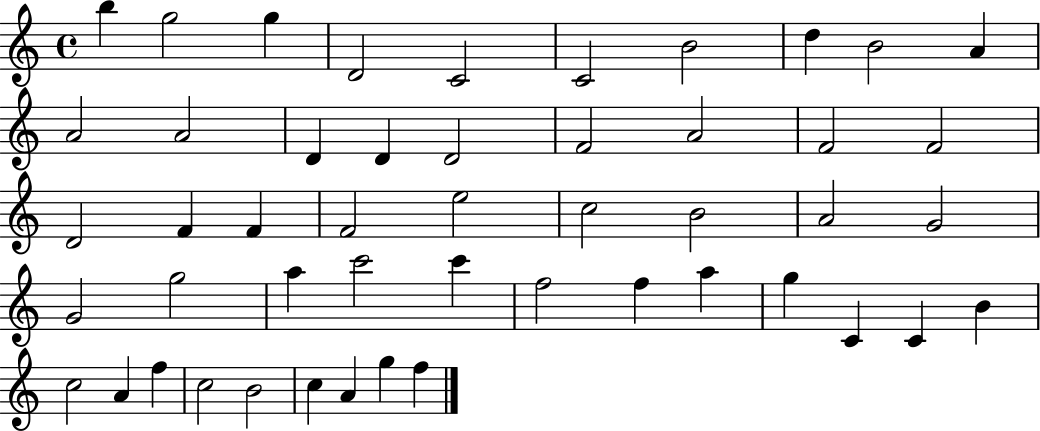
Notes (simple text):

B5/q G5/h G5/q D4/h C4/h C4/h B4/h D5/q B4/h A4/q A4/h A4/h D4/q D4/q D4/h F4/h A4/h F4/h F4/h D4/h F4/q F4/q F4/h E5/h C5/h B4/h A4/h G4/h G4/h G5/h A5/q C6/h C6/q F5/h F5/q A5/q G5/q C4/q C4/q B4/q C5/h A4/q F5/q C5/h B4/h C5/q A4/q G5/q F5/q